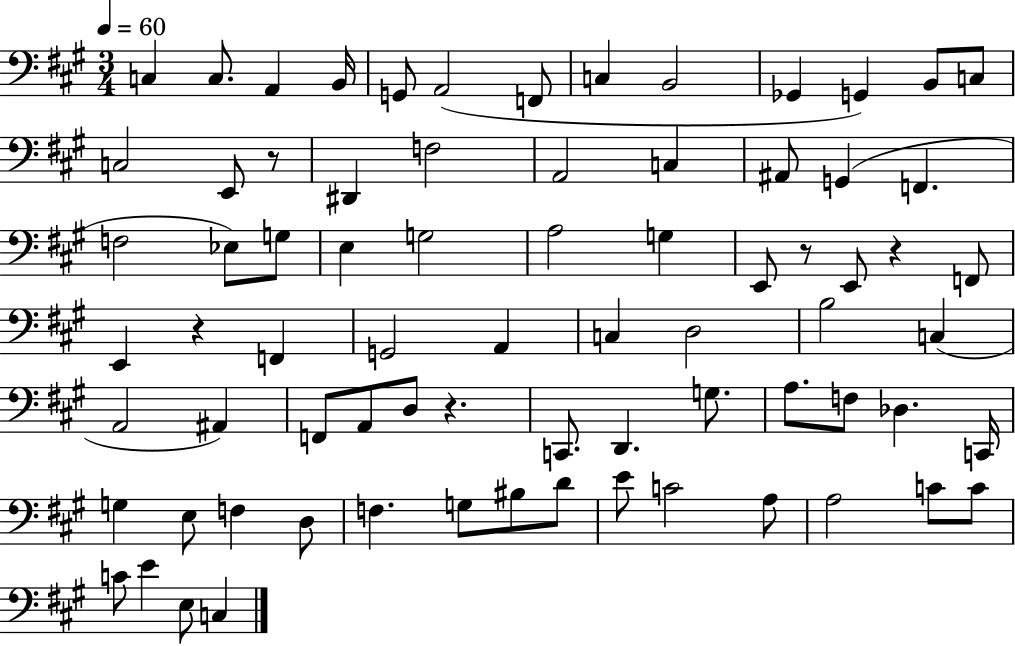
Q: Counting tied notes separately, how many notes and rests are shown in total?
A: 75